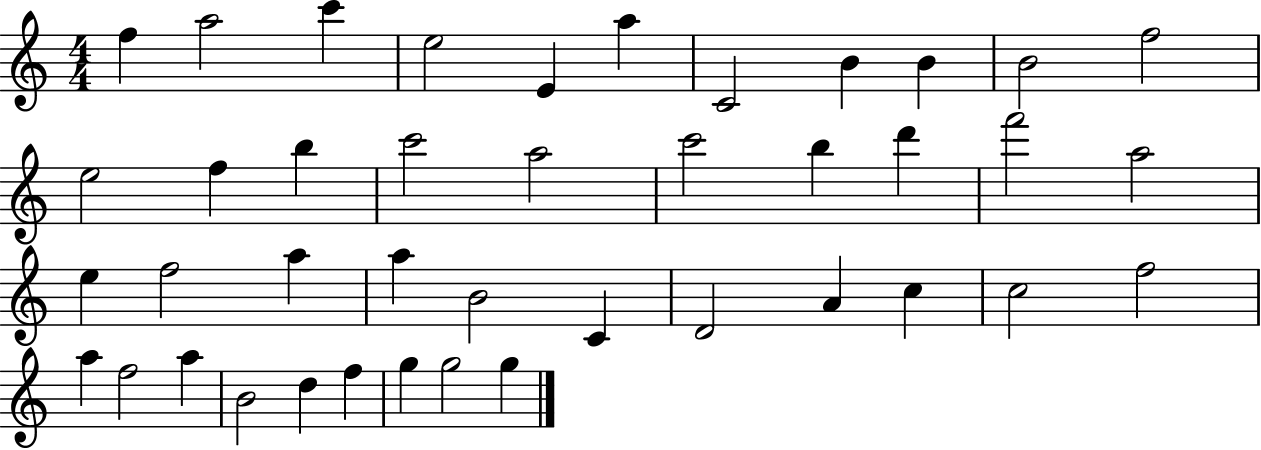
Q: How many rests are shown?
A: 0